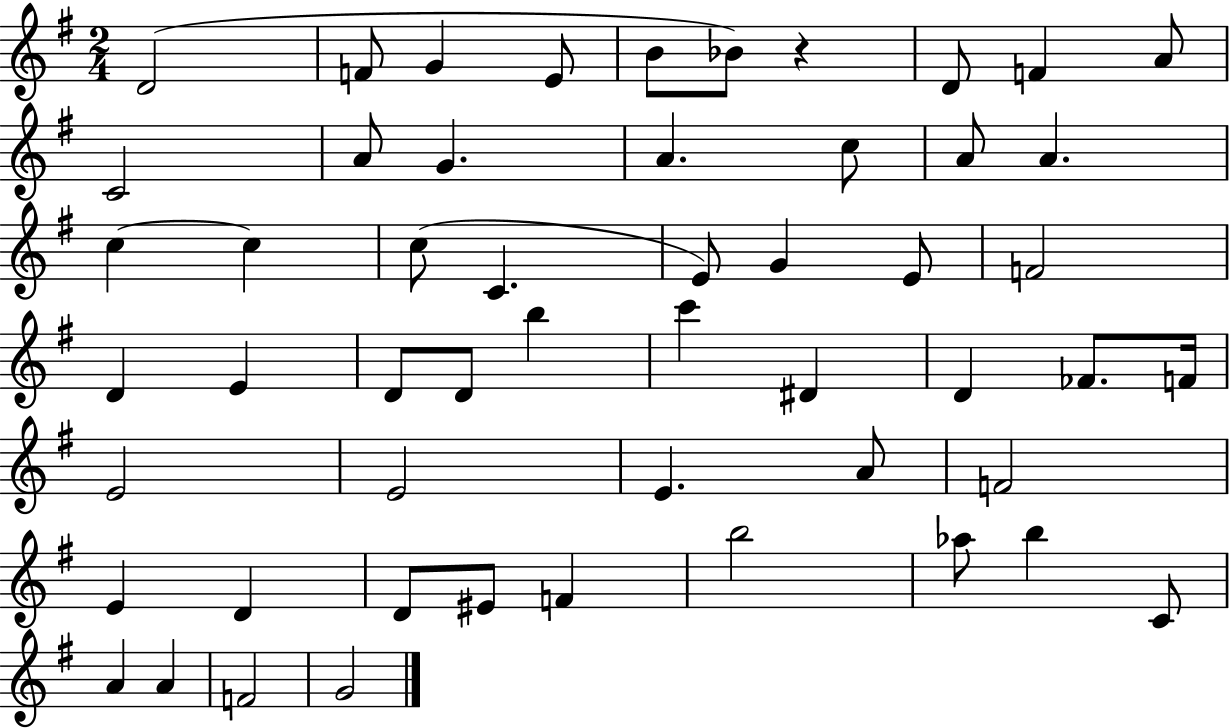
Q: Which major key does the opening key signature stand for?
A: G major